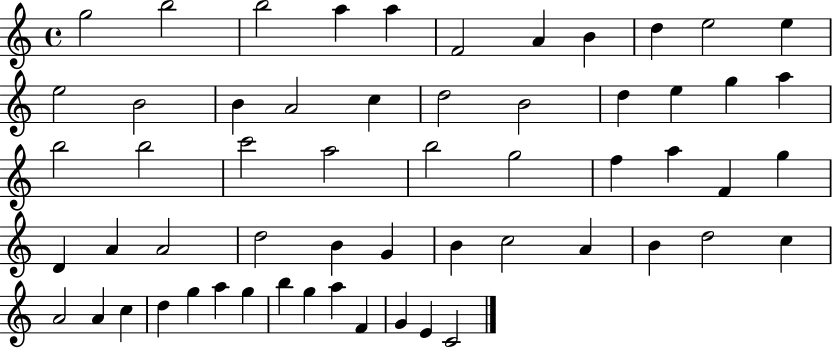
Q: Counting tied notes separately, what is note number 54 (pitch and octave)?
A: A5